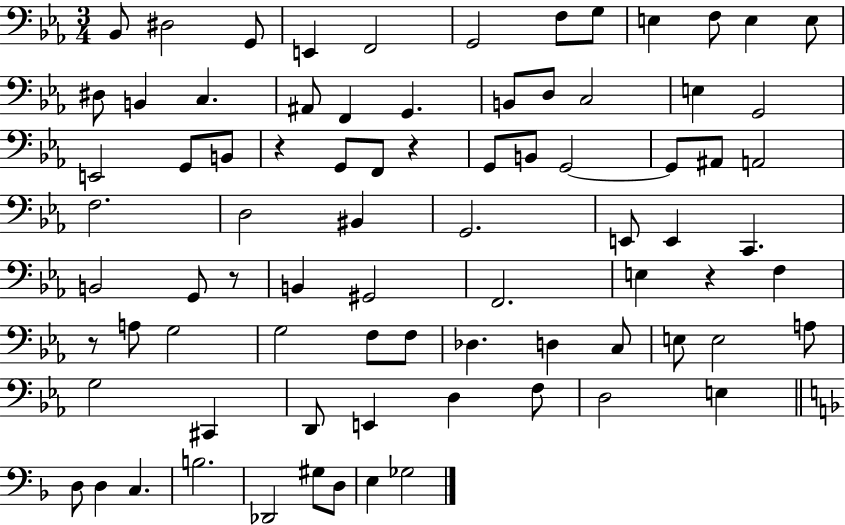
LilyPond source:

{
  \clef bass
  \numericTimeSignature
  \time 3/4
  \key ees \major
  bes,8 dis2 g,8 | e,4 f,2 | g,2 f8 g8 | e4 f8 e4 e8 | \break dis8 b,4 c4. | ais,8 f,4 g,4. | b,8 d8 c2 | e4 g,2 | \break e,2 g,8 b,8 | r4 g,8 f,8 r4 | g,8 b,8 g,2~ | g,8 ais,8 a,2 | \break f2. | d2 bis,4 | g,2. | e,8 e,4 c,4. | \break b,2 g,8 r8 | b,4 gis,2 | f,2. | e4 r4 f4 | \break r8 a8 g2 | g2 f8 f8 | des4. d4 c8 | e8 e2 a8 | \break g2 cis,4 | d,8 e,4 d4 f8 | d2 e4 | \bar "||" \break \key f \major d8 d4 c4. | b2. | des,2 gis8 d8 | e4 ges2 | \break \bar "|."
}